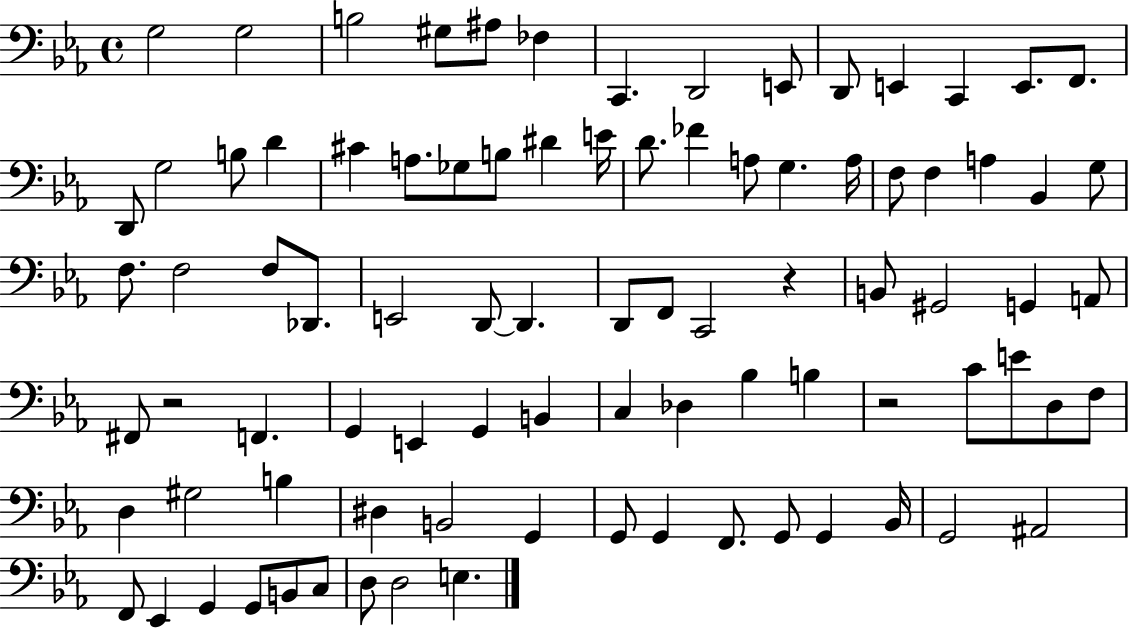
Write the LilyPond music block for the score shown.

{
  \clef bass
  \time 4/4
  \defaultTimeSignature
  \key ees \major
  g2 g2 | b2 gis8 ais8 fes4 | c,4. d,2 e,8 | d,8 e,4 c,4 e,8. f,8. | \break d,8 g2 b8 d'4 | cis'4 a8. ges8 b8 dis'4 e'16 | d'8. fes'4 a8 g4. a16 | f8 f4 a4 bes,4 g8 | \break f8. f2 f8 des,8. | e,2 d,8~ d,4. | d,8 f,8 c,2 r4 | b,8 gis,2 g,4 a,8 | \break fis,8 r2 f,4. | g,4 e,4 g,4 b,4 | c4 des4 bes4 b4 | r2 c'8 e'8 d8 f8 | \break d4 gis2 b4 | dis4 b,2 g,4 | g,8 g,4 f,8. g,8 g,4 bes,16 | g,2 ais,2 | \break f,8 ees,4 g,4 g,8 b,8 c8 | d8 d2 e4. | \bar "|."
}